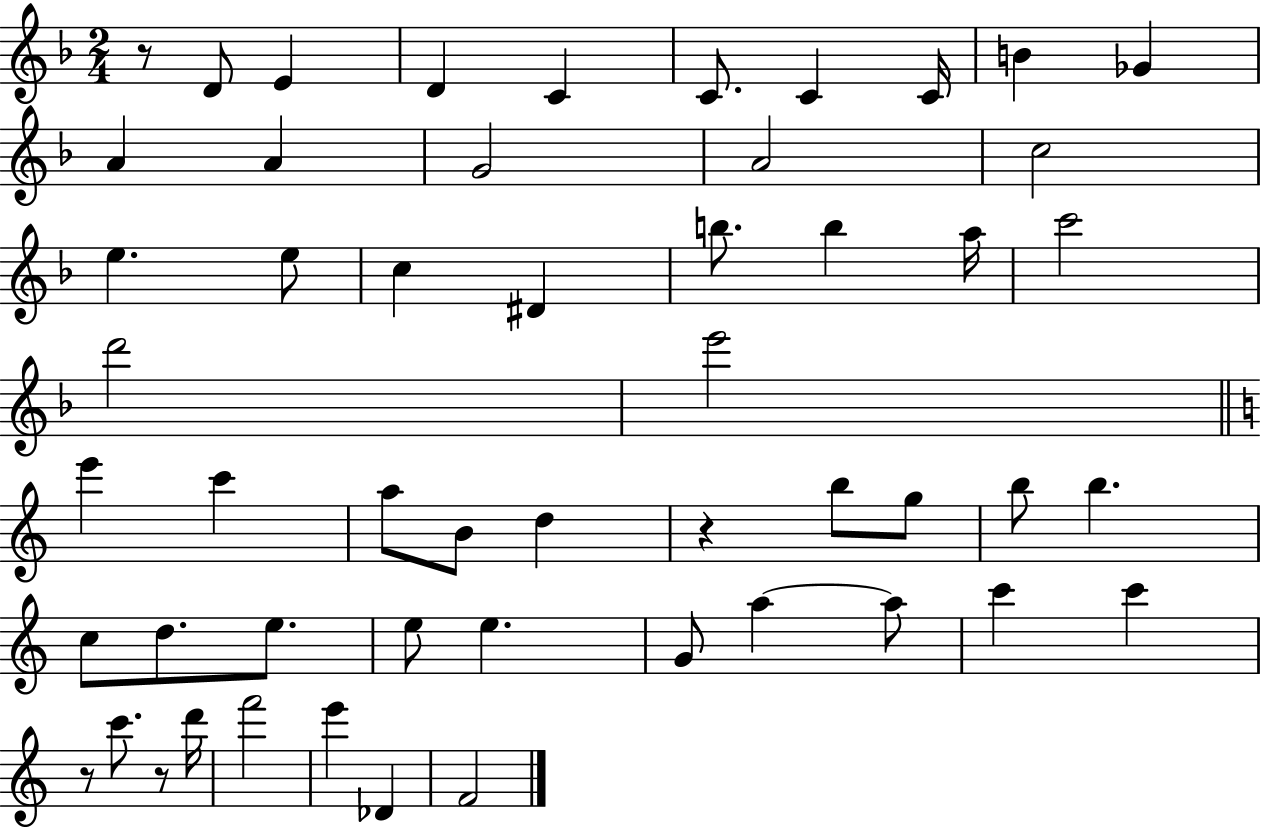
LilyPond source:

{
  \clef treble
  \numericTimeSignature
  \time 2/4
  \key f \major
  r8 d'8 e'4 | d'4 c'4 | c'8. c'4 c'16 | b'4 ges'4 | \break a'4 a'4 | g'2 | a'2 | c''2 | \break e''4. e''8 | c''4 dis'4 | b''8. b''4 a''16 | c'''2 | \break d'''2 | e'''2 | \bar "||" \break \key c \major e'''4 c'''4 | a''8 b'8 d''4 | r4 b''8 g''8 | b''8 b''4. | \break c''8 d''8. e''8. | e''8 e''4. | g'8 a''4~ a''8 | c'''4 c'''4 | \break r8 c'''8. r8 d'''16 | f'''2 | e'''4 des'4 | f'2 | \break \bar "|."
}